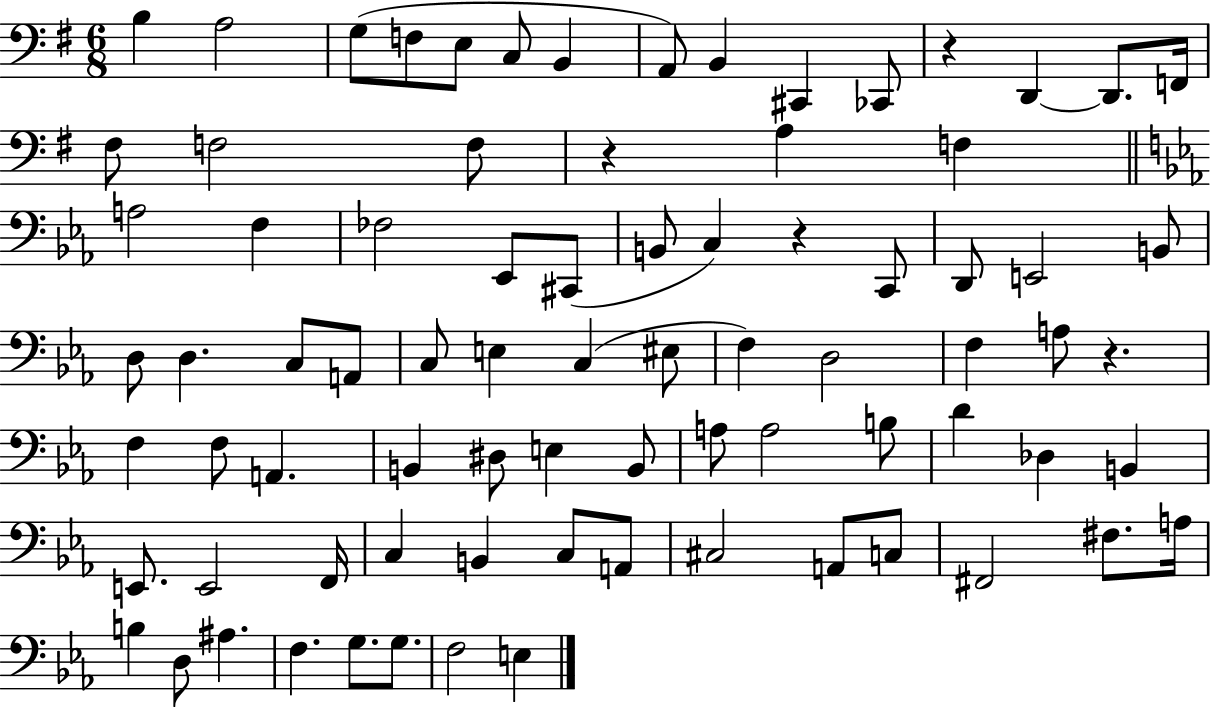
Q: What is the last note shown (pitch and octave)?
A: E3